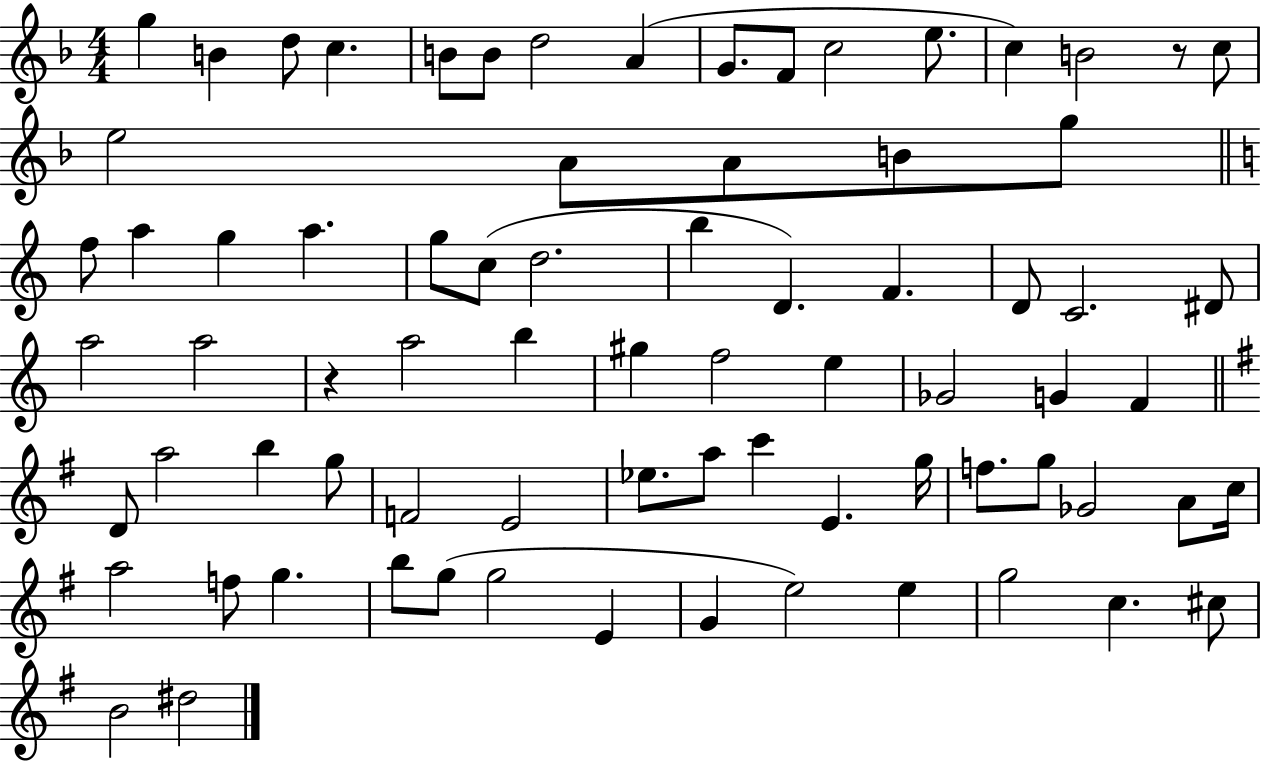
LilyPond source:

{
  \clef treble
  \numericTimeSignature
  \time 4/4
  \key f \major
  g''4 b'4 d''8 c''4. | b'8 b'8 d''2 a'4( | g'8. f'8 c''2 e''8. | c''4) b'2 r8 c''8 | \break e''2 a'8 a'8 b'8 g''8 | \bar "||" \break \key c \major f''8 a''4 g''4 a''4. | g''8 c''8( d''2. | b''4 d'4.) f'4. | d'8 c'2. dis'8 | \break a''2 a''2 | r4 a''2 b''4 | gis''4 f''2 e''4 | ges'2 g'4 f'4 | \break \bar "||" \break \key g \major d'8 a''2 b''4 g''8 | f'2 e'2 | ees''8. a''8 c'''4 e'4. g''16 | f''8. g''8 ges'2 a'8 c''16 | \break a''2 f''8 g''4. | b''8 g''8( g''2 e'4 | g'4 e''2) e''4 | g''2 c''4. cis''8 | \break b'2 dis''2 | \bar "|."
}